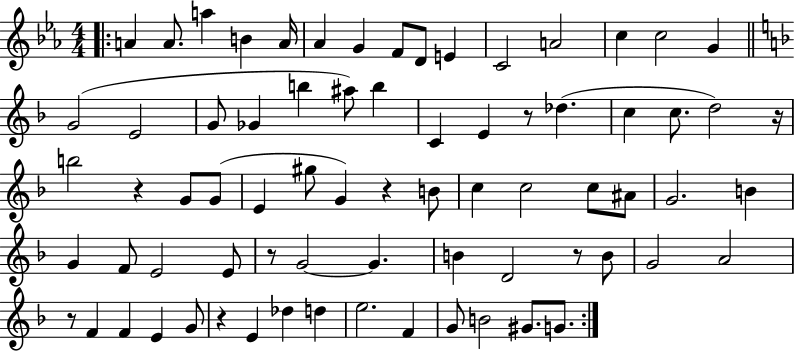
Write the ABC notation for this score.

X:1
T:
M:4/4
L:1/8
K:Eb
|: =A2 =A3/2 =a2 =B2 =A/2 | A2 G2 F D =E2 | C4 =A4 | c2 c4 G2 ||
K:F
(G4 E4 | G _G2 =b2 ^a) =b2 | C2 E2 z (_d3 | c2 c3/2 d4) z/2 |
=b4 z2 G (G | E2 ^g =G2) z2 =B | c2 c4 c ^A | G6 =B2 |
G2 F E4 E | z G4- G3 | =B2 D4 z =B | G4 A4 |
z F2 F2 E2 G | z2 E2 _d2 =d2 | e6 F2 | G =B4 ^G3/2 =G3/2 :|